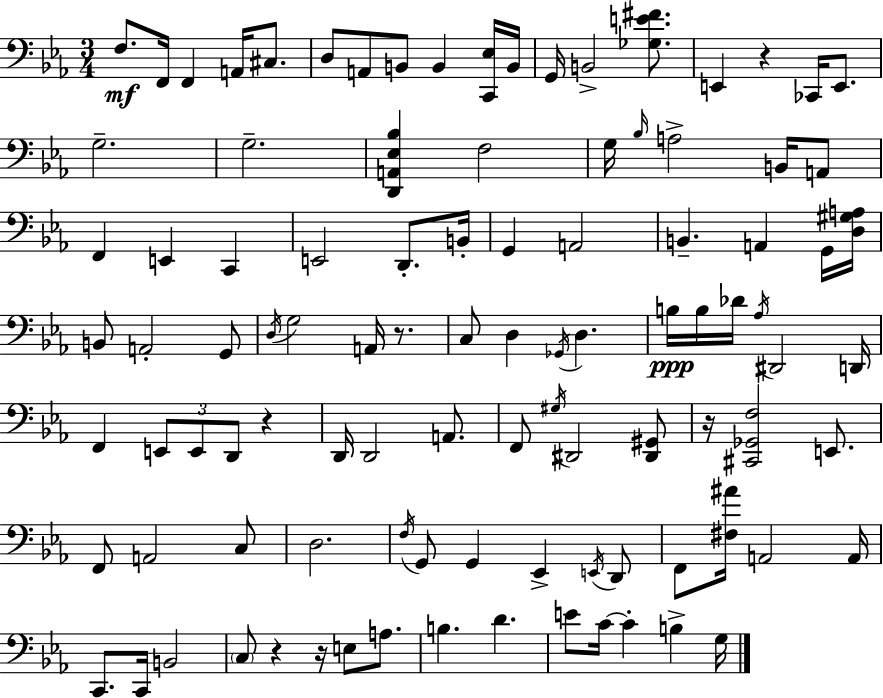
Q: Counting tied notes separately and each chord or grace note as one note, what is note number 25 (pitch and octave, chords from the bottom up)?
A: B2